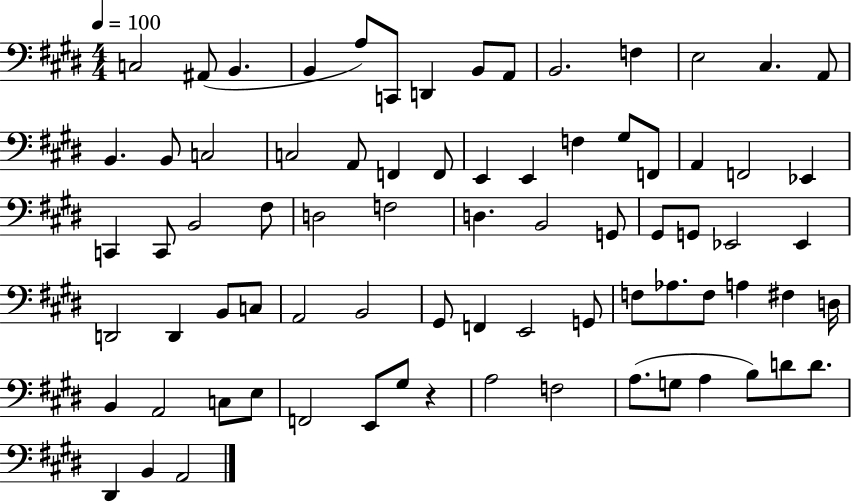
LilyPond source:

{
  \clef bass
  \numericTimeSignature
  \time 4/4
  \key e \major
  \tempo 4 = 100
  c2 ais,8( b,4. | b,4 a8) c,8 d,4 b,8 a,8 | b,2. f4 | e2 cis4. a,8 | \break b,4. b,8 c2 | c2 a,8 f,4 f,8 | e,4 e,4 f4 gis8 f,8 | a,4 f,2 ees,4 | \break c,4 c,8 b,2 fis8 | d2 f2 | d4. b,2 g,8 | gis,8 g,8 ees,2 ees,4 | \break d,2 d,4 b,8 c8 | a,2 b,2 | gis,8 f,4 e,2 g,8 | f8 aes8. f8 a4 fis4 d16 | \break b,4 a,2 c8 e8 | f,2 e,8 gis8 r4 | a2 f2 | a8.( g8 a4 b8) d'8 d'8. | \break dis,4 b,4 a,2 | \bar "|."
}